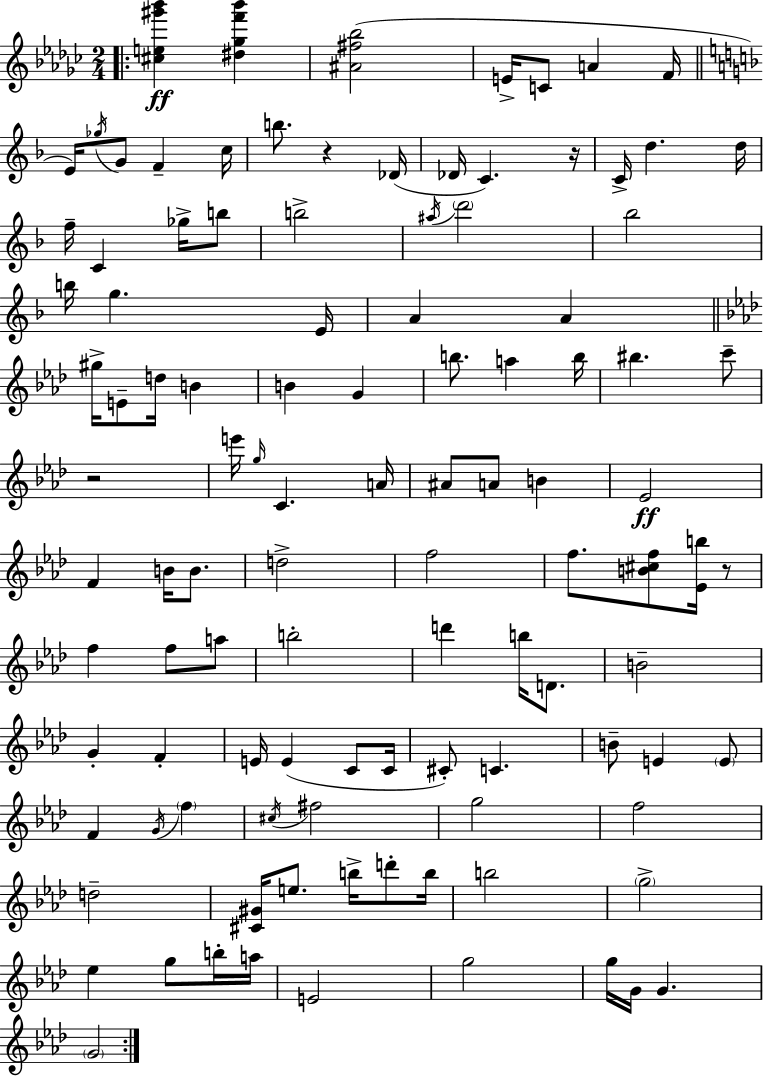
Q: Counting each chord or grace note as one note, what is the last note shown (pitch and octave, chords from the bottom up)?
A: G4